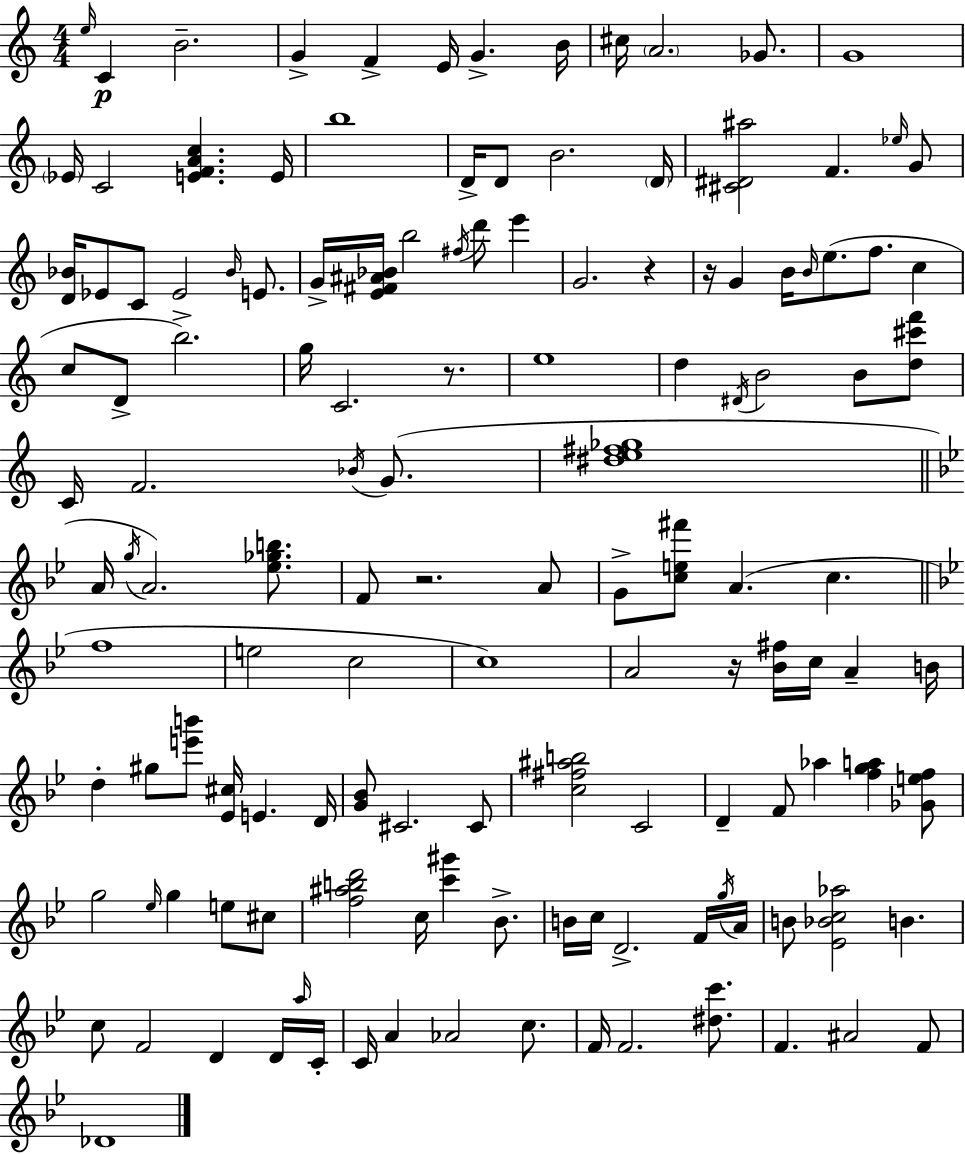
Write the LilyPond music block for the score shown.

{
  \clef treble
  \numericTimeSignature
  \time 4/4
  \key a \minor
  \grace { e''16 }\p c'4 b'2.-- | g'4-> f'4-> e'16 g'4.-> b'16 | cis''16 \parenthesize a'2. ges'8. | g'1 | \break \parenthesize ees'16 c'2 <e' f' a' c''>4. e'16 | b''1 | d'16-> d'8 b'2. \parenthesize d'16 | <cis' dis' ais''>2 f'4. \grace { ees''16 } g'8 | \break <d' bes'>16 ees'8 c'8 ees'2 \grace { bes'16 } e'8. | g'16-> <e' fis' ais' bes'>16 b''2 \acciaccatura { fis''16 } d'''8 e'''4 | g'2. r4 | r16 g'4 b'16 \grace { b'16 } e''8.( f''8. c''4 | \break c''8 d'8-> b''2.->) | g''16 c'2. r8. | e''1 | d''4 \acciaccatura { dis'16 } b'2 b'8 <d'' cis''' f'''>8 | \break c'16 f'2. \acciaccatura { bes'16 }( g'8. | <dis'' e'' fis'' ges''>1 | \bar "||" \break \key bes \major a'16 \acciaccatura { g''16 } a'2.) <ees'' ges'' b''>8. | f'8 r2. a'8 | g'8-> <c'' e'' fis'''>8 a'4.( c''4. | \bar "||" \break \key bes \major f''1 | e''2 c''2 | c''1) | a'2 r16 <bes' fis''>16 c''16 a'4-- b'16 | \break d''4-. gis''8 <e''' b'''>8 <ees' cis''>16 e'4. d'16 | <g' bes'>8 cis'2. cis'8 | <c'' fis'' ais'' b''>2 c'2 | d'4-- f'8 aes''4 <f'' g'' a''>4 <ges' e'' f''>8 | \break g''2 \grace { ees''16 } g''4 e''8 cis''8 | <f'' ais'' b'' d'''>2 c''16 <c''' gis'''>4 bes'8.-> | b'16 c''16 d'2.-> f'16 \acciaccatura { g''16 } a'16 | b'8 <ees' bes' c'' aes''>2 b'4. | \break c''8 f'2 d'4 d'16 \grace { a''16 } c'16-. | c'16 a'4 aes'2 c''8. | f'16 f'2. <dis'' c'''>8. | f'4. ais'2 f'8 | \break des'1 | \bar "|."
}